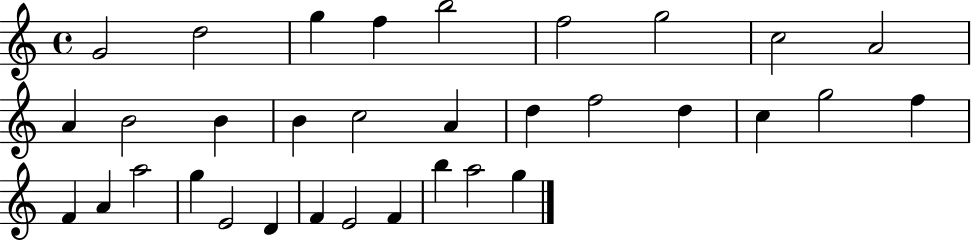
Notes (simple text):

G4/h D5/h G5/q F5/q B5/h F5/h G5/h C5/h A4/h A4/q B4/h B4/q B4/q C5/h A4/q D5/q F5/h D5/q C5/q G5/h F5/q F4/q A4/q A5/h G5/q E4/h D4/q F4/q E4/h F4/q B5/q A5/h G5/q